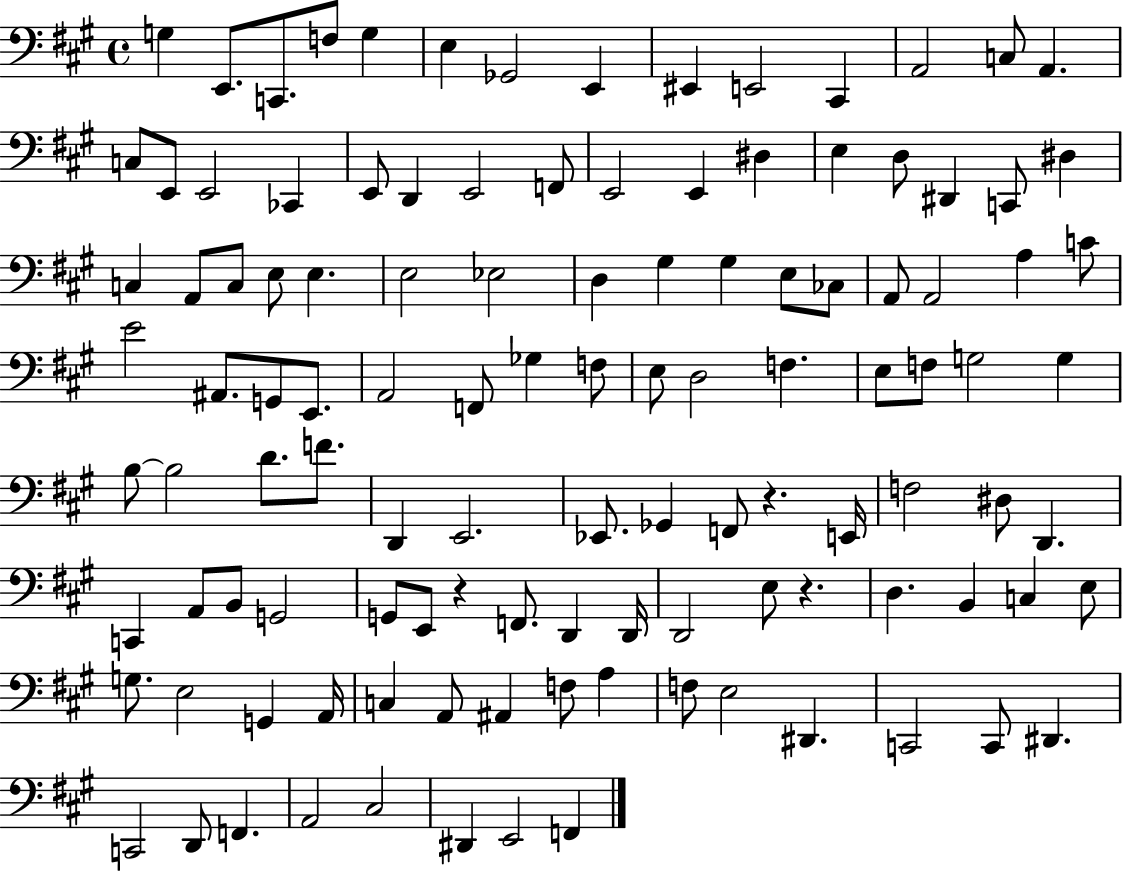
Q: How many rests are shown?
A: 3